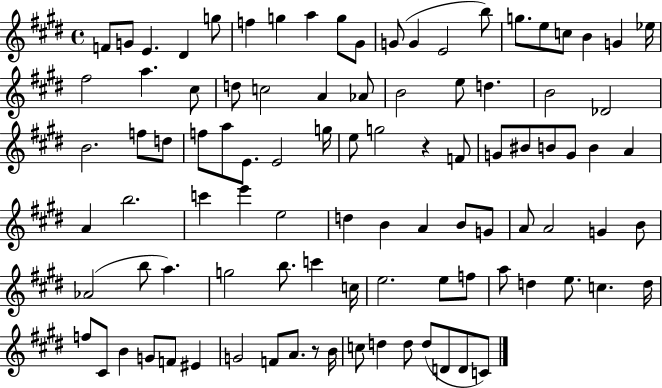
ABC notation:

X:1
T:
M:C
L:1/8
K:E
=F =G E3 D2 =g | =f2 =g2 a2 =g ^G | (=G =G2 E4 b) | =g3/2 e =c B2 =G2 _e/2 |
f4 a3 c | =d =c4 A2 _A | B4 e =d3 | B4 _D4 |
B6 =f =d | =f a E3/2 E4 =g/2 | e =g4 z2 =F | =G ^B =B =G =B2 A2 |
A2 b6 | =c'2 e'2 e4 | =d2 B2 A2 B =G | A A4 =G2 B |
(_A4 b =a3) | =g4 b3/2 =c'2 =c/2 | e6 e =f | a =d2 e3/2 =c3 =d/2 |
=f C B2 =G =F ^E2 | =G4 =F A3/2 z B/2 | =c =d2 =d (=d =D =D =C) |]